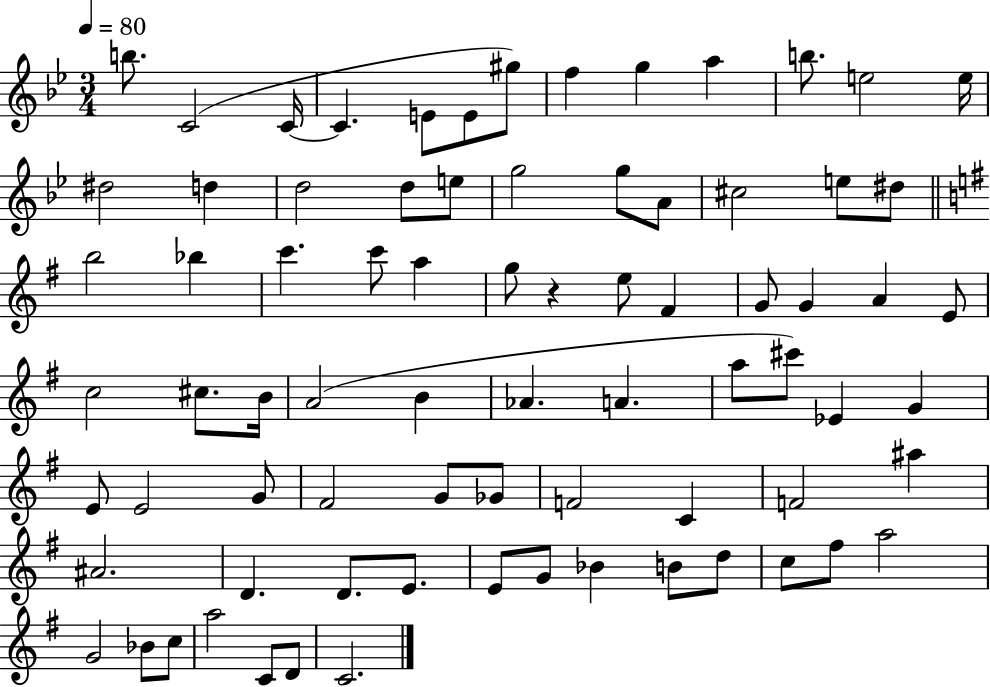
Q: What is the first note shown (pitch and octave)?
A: B5